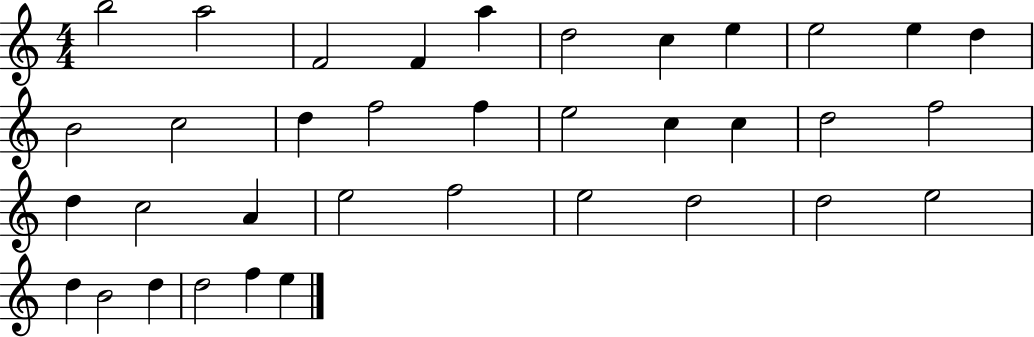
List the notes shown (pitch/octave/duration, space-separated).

B5/h A5/h F4/h F4/q A5/q D5/h C5/q E5/q E5/h E5/q D5/q B4/h C5/h D5/q F5/h F5/q E5/h C5/q C5/q D5/h F5/h D5/q C5/h A4/q E5/h F5/h E5/h D5/h D5/h E5/h D5/q B4/h D5/q D5/h F5/q E5/q